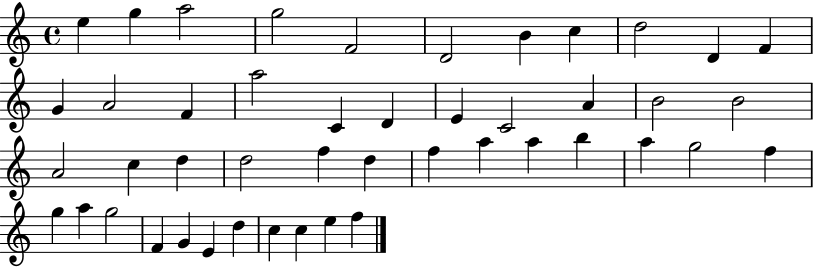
{
  \clef treble
  \time 4/4
  \defaultTimeSignature
  \key c \major
  e''4 g''4 a''2 | g''2 f'2 | d'2 b'4 c''4 | d''2 d'4 f'4 | \break g'4 a'2 f'4 | a''2 c'4 d'4 | e'4 c'2 a'4 | b'2 b'2 | \break a'2 c''4 d''4 | d''2 f''4 d''4 | f''4 a''4 a''4 b''4 | a''4 g''2 f''4 | \break g''4 a''4 g''2 | f'4 g'4 e'4 d''4 | c''4 c''4 e''4 f''4 | \bar "|."
}